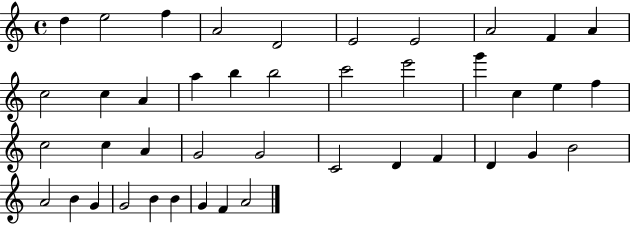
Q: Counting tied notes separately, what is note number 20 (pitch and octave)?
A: C5